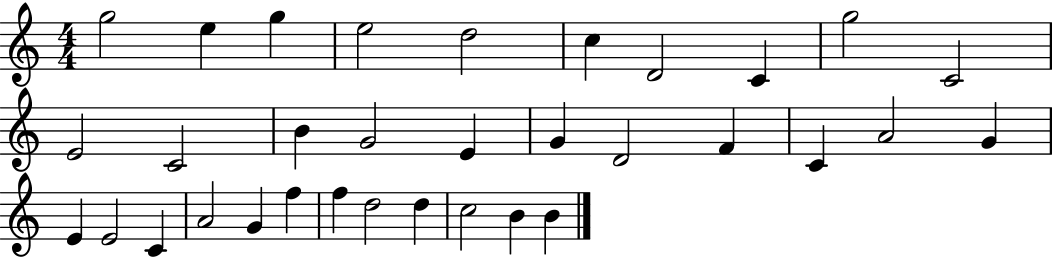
G5/h E5/q G5/q E5/h D5/h C5/q D4/h C4/q G5/h C4/h E4/h C4/h B4/q G4/h E4/q G4/q D4/h F4/q C4/q A4/h G4/q E4/q E4/h C4/q A4/h G4/q F5/q F5/q D5/h D5/q C5/h B4/q B4/q